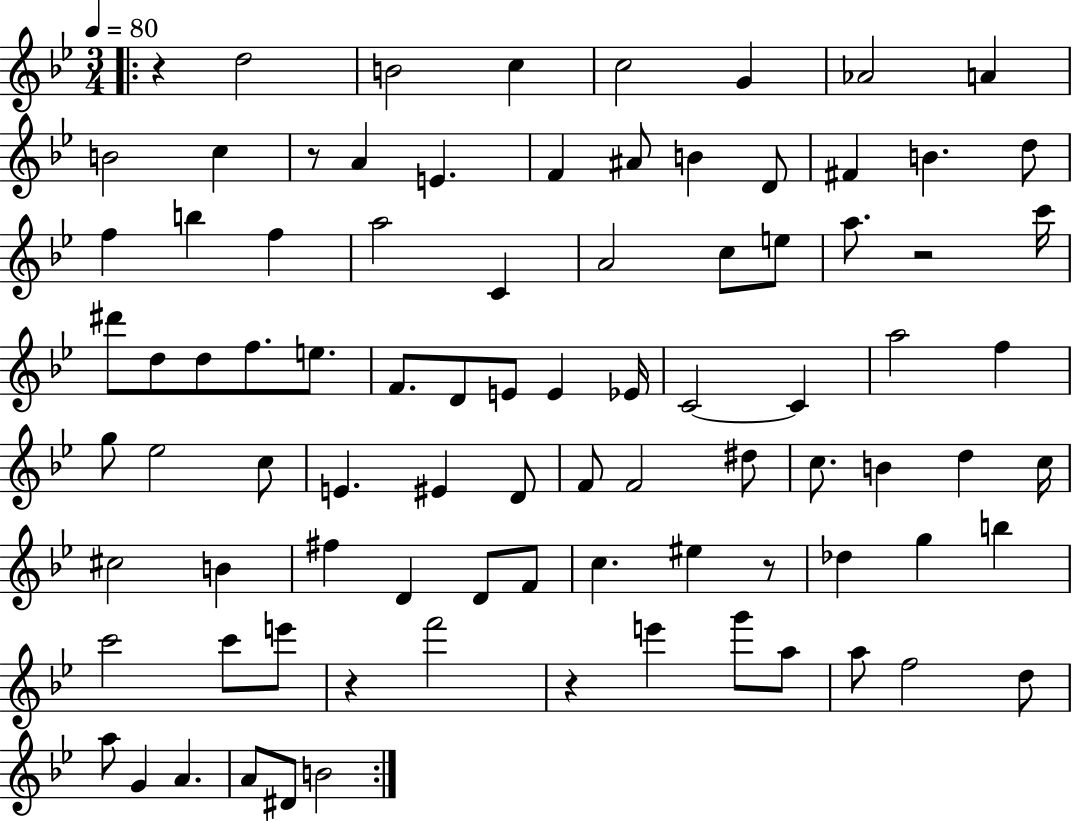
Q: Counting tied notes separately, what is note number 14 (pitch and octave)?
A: B4